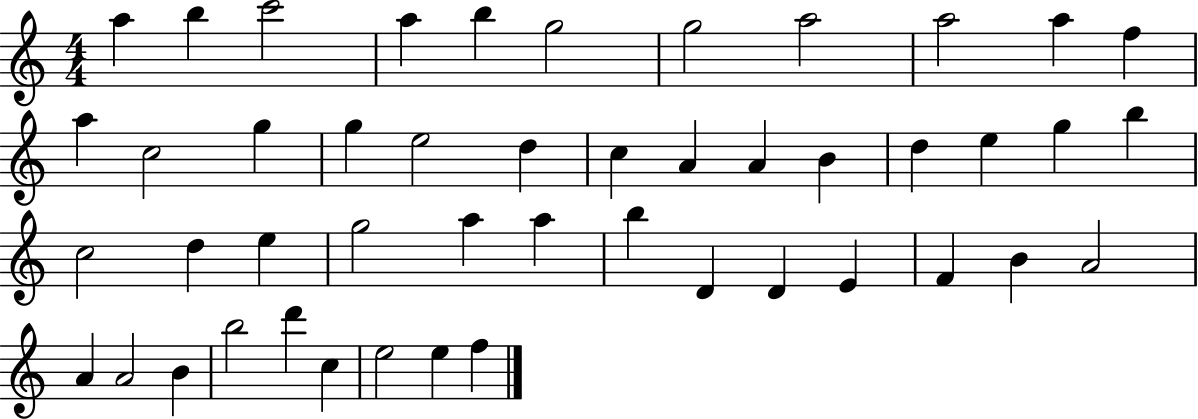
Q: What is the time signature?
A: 4/4